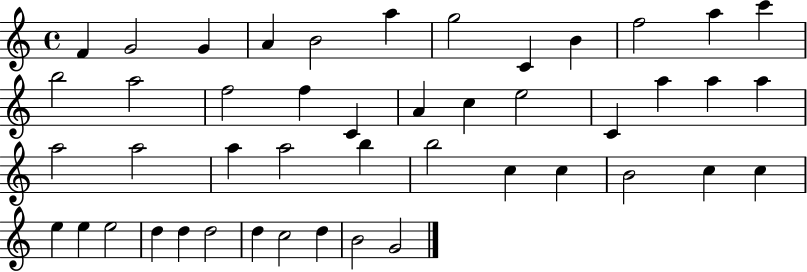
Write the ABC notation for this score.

X:1
T:
M:C
L:1/8
K:C
F2 G4 G2 | A2 B4 a2 | g4 C2 B2 | f4 a2 c'2 |
b4 a4 | f4 f2 C2 | A2 c2 e4 | C2 a2 a2 a2 |
a4 a4 | a2 a4 b2 | b4 c2 c2 | B4 c2 c2 |
e2 e2 e4 | d2 d2 d4 | d2 c4 d2 | B4 G4 |]